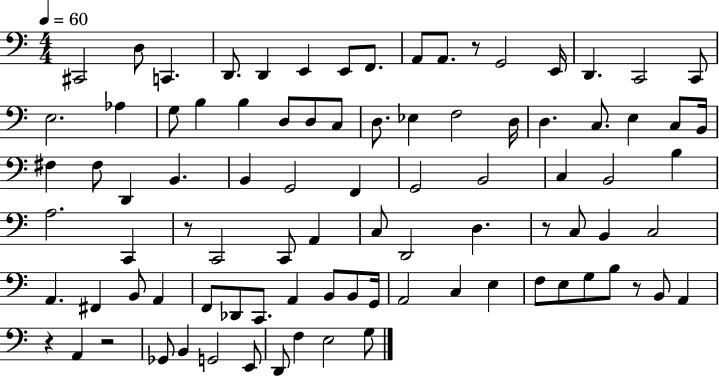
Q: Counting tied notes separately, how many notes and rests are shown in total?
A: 90